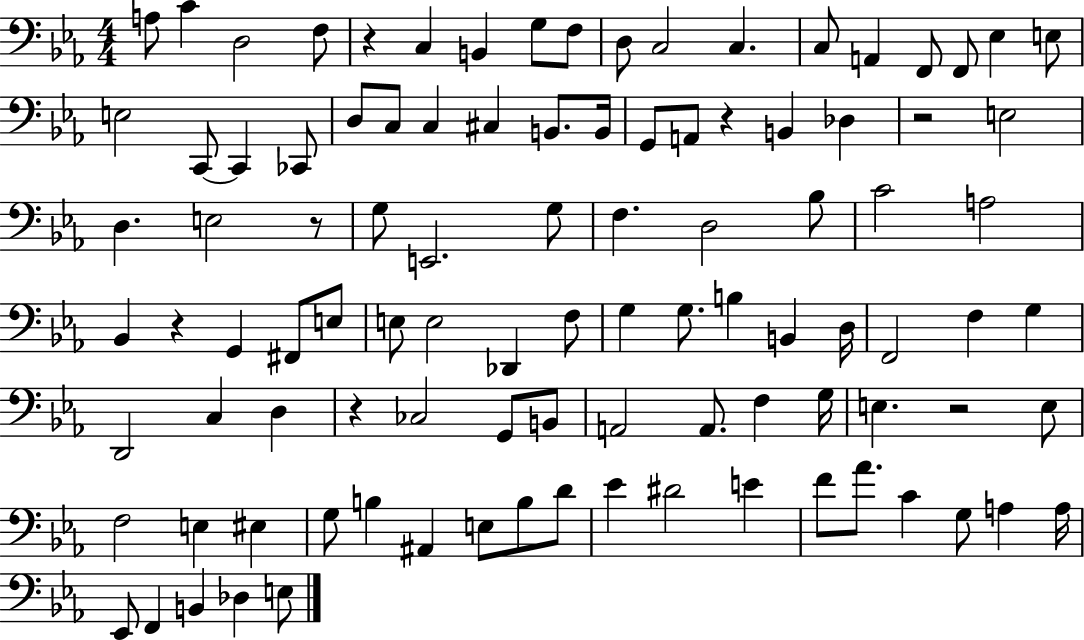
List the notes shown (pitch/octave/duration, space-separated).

A3/e C4/q D3/h F3/e R/q C3/q B2/q G3/e F3/e D3/e C3/h C3/q. C3/e A2/q F2/e F2/e Eb3/q E3/e E3/h C2/e C2/q Cb2/e D3/e C3/e C3/q C#3/q B2/e. B2/s G2/e A2/e R/q B2/q Db3/q R/h E3/h D3/q. E3/h R/e G3/e E2/h. G3/e F3/q. D3/h Bb3/e C4/h A3/h Bb2/q R/q G2/q F#2/e E3/e E3/e E3/h Db2/q F3/e G3/q G3/e. B3/q B2/q D3/s F2/h F3/q G3/q D2/h C3/q D3/q R/q Cb3/h G2/e B2/e A2/h A2/e. F3/q G3/s E3/q. R/h E3/e F3/h E3/q E#3/q G3/e B3/q A#2/q E3/e B3/e D4/e Eb4/q D#4/h E4/q F4/e Ab4/e. C4/q G3/e A3/q A3/s Eb2/e F2/q B2/q Db3/q E3/e